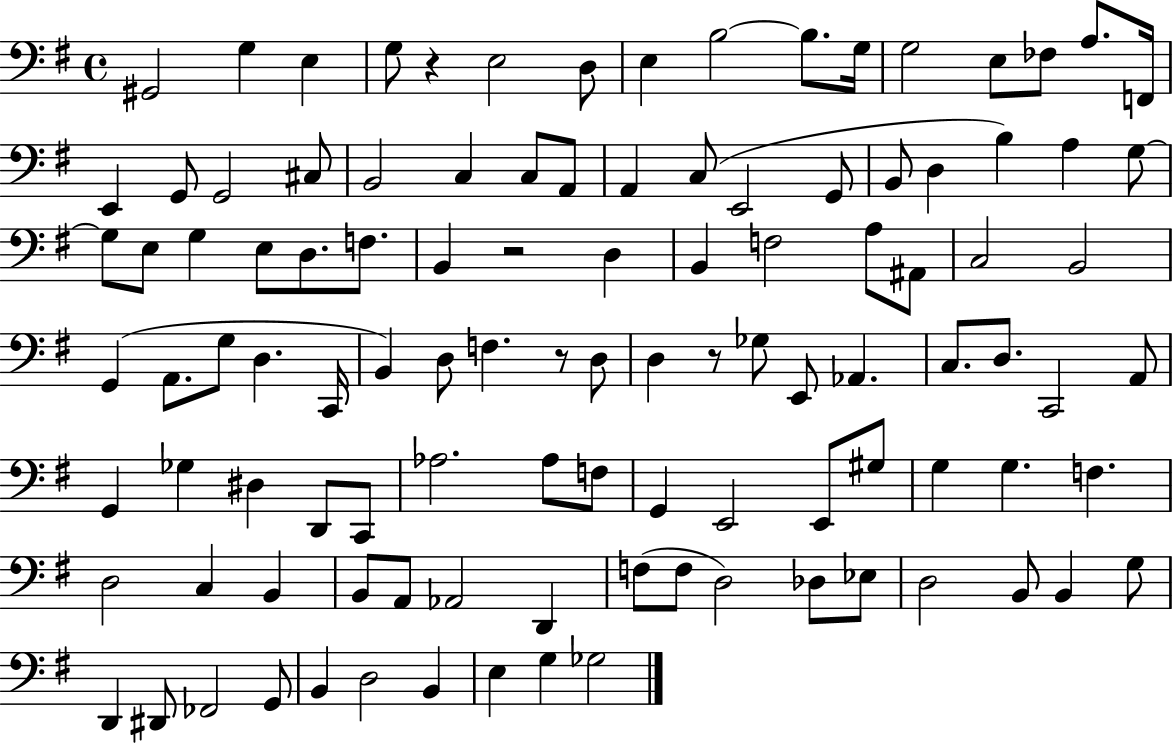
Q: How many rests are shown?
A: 4